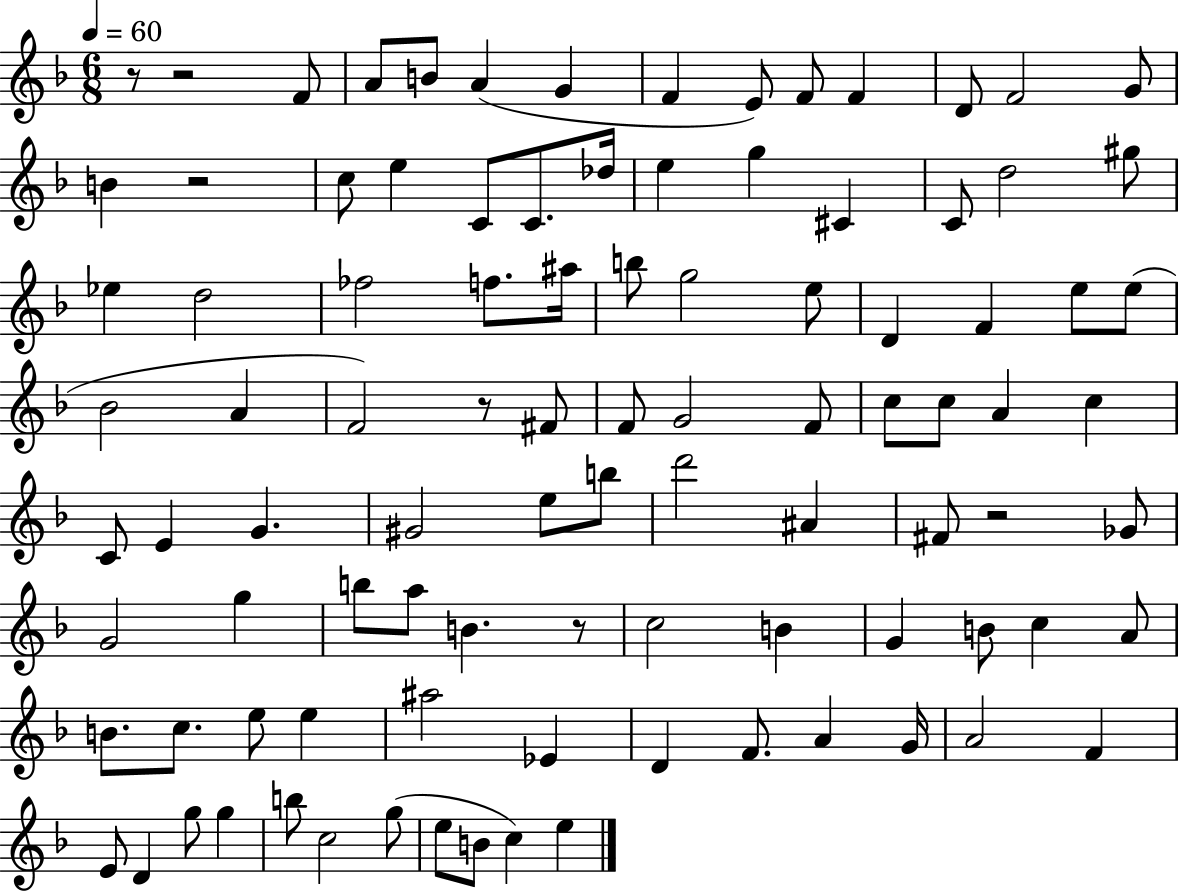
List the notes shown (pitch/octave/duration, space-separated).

R/e R/h F4/e A4/e B4/e A4/q G4/q F4/q E4/e F4/e F4/q D4/e F4/h G4/e B4/q R/h C5/e E5/q C4/e C4/e. Db5/s E5/q G5/q C#4/q C4/e D5/h G#5/e Eb5/q D5/h Fb5/h F5/e. A#5/s B5/e G5/h E5/e D4/q F4/q E5/e E5/e Bb4/h A4/q F4/h R/e F#4/e F4/e G4/h F4/e C5/e C5/e A4/q C5/q C4/e E4/q G4/q. G#4/h E5/e B5/e D6/h A#4/q F#4/e R/h Gb4/e G4/h G5/q B5/e A5/e B4/q. R/e C5/h B4/q G4/q B4/e C5/q A4/e B4/e. C5/e. E5/e E5/q A#5/h Eb4/q D4/q F4/e. A4/q G4/s A4/h F4/q E4/e D4/q G5/e G5/q B5/e C5/h G5/e E5/e B4/e C5/q E5/q